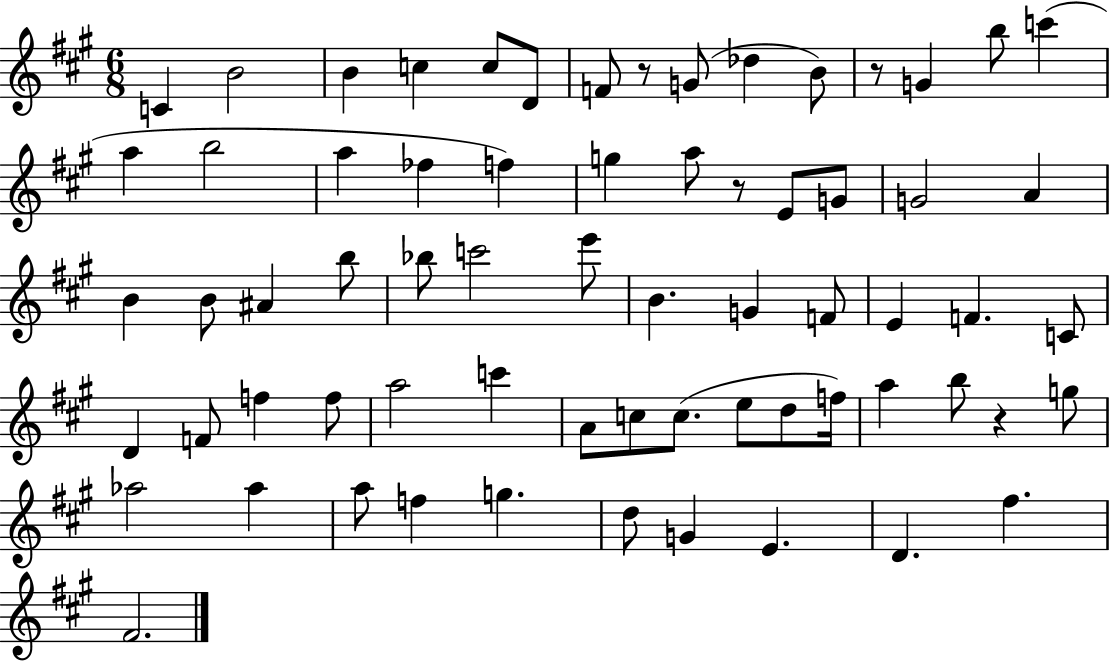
X:1
T:
M:6/8
L:1/8
K:A
=C2 B4 | B2 =c2 =c D | =F z (=G _d2 B) | z =G2 b (=c'2 |
a2 b4 | a2 _f2 =f2) | =g2 a z E =G | =G4 A2 |
B2 B ^A2 b | _b =c'4 e' | B3 =G2 =F | E2 =F3 =C |
D2 =F =f2 =f | a4 =c'2 | A =c (=c3/2 e d =f/2) | a2 b z2 =g |
_a4 _a2 | a =f2 =g3 | d =G2 E3 | D3 f3 |
F6 |]